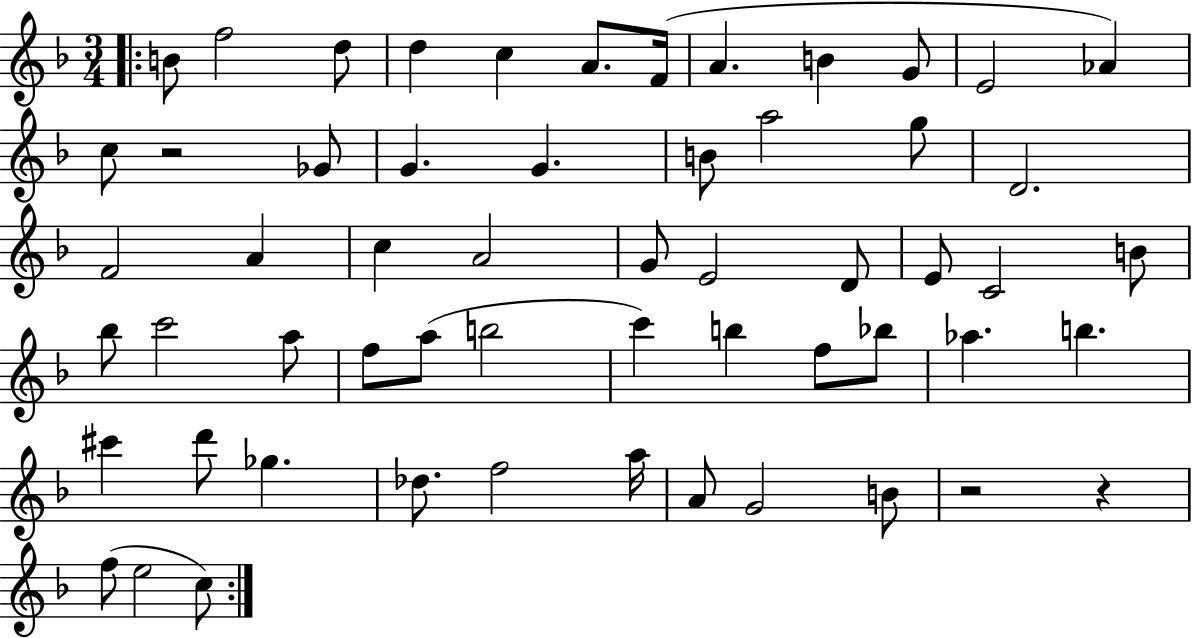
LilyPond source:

{
  \clef treble
  \numericTimeSignature
  \time 3/4
  \key f \major
  \repeat volta 2 { \bar ".|:" b'8 f''2 d''8 | d''4 c''4 a'8. f'16( | a'4. b'4 g'8 | e'2 aes'4) | \break c''8 r2 ges'8 | g'4. g'4. | b'8 a''2 g''8 | d'2. | \break f'2 a'4 | c''4 a'2 | g'8 e'2 d'8 | e'8 c'2 b'8 | \break bes''8 c'''2 a''8 | f''8 a''8( b''2 | c'''4) b''4 f''8 bes''8 | aes''4. b''4. | \break cis'''4 d'''8 ges''4. | des''8. f''2 a''16 | a'8 g'2 b'8 | r2 r4 | \break f''8( e''2 c''8) | }
}